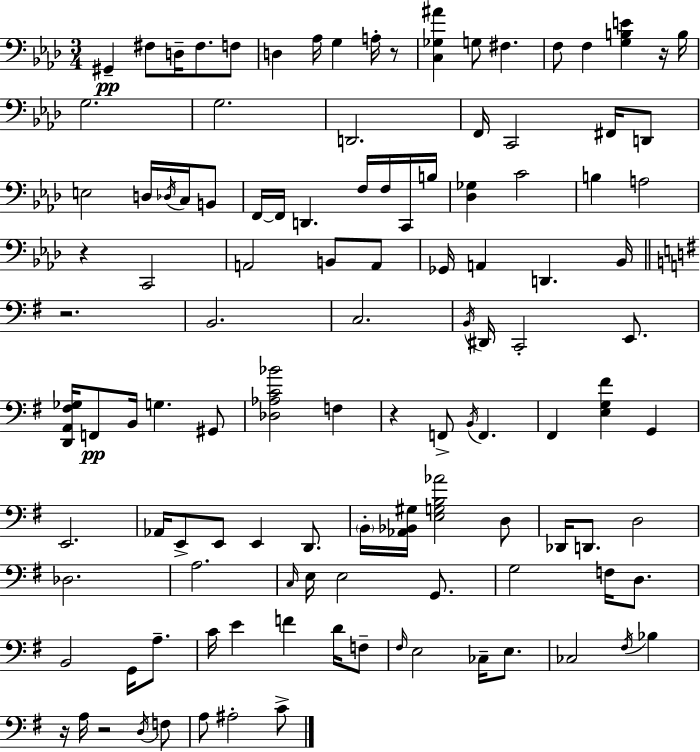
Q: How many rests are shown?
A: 7